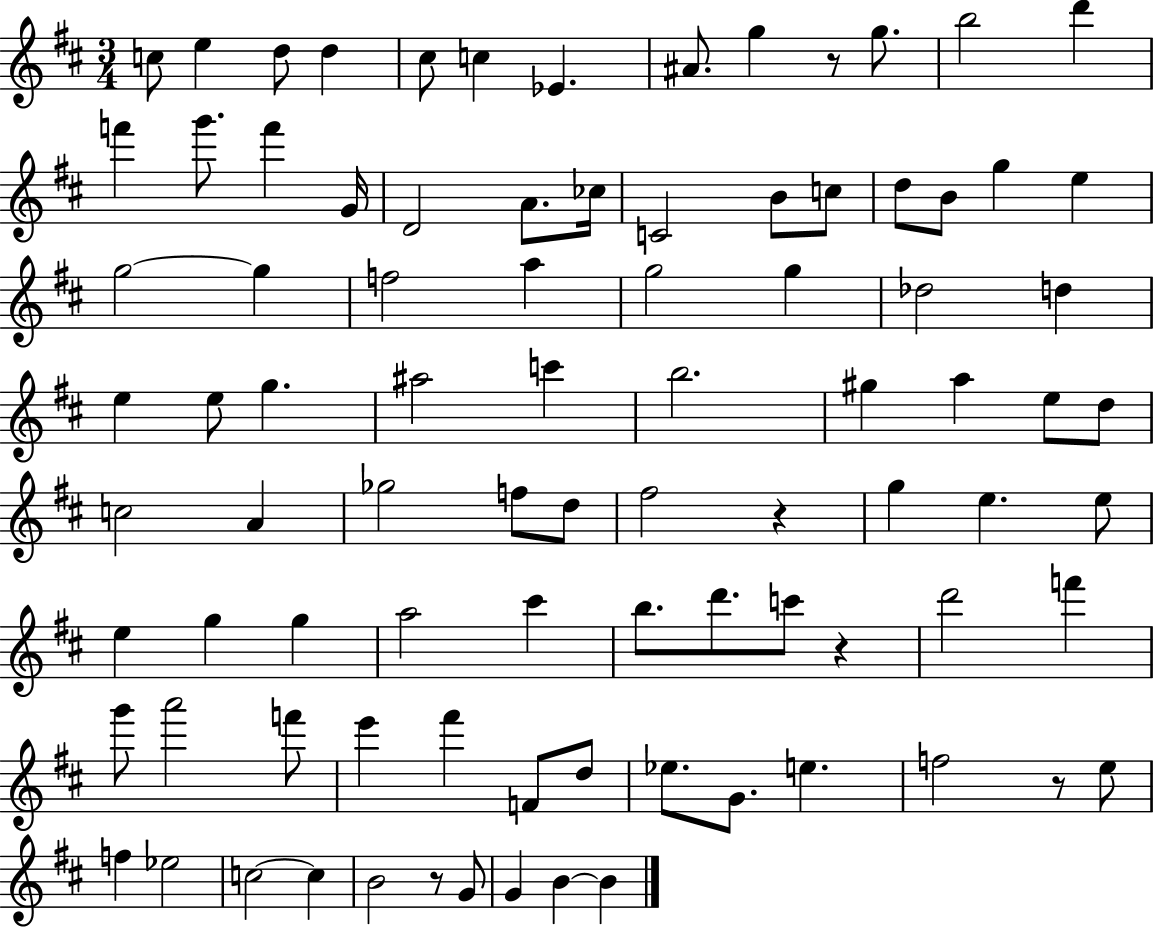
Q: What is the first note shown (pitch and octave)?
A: C5